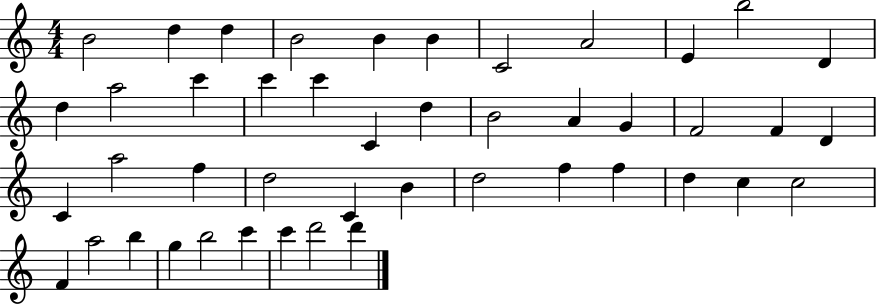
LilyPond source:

{
  \clef treble
  \numericTimeSignature
  \time 4/4
  \key c \major
  b'2 d''4 d''4 | b'2 b'4 b'4 | c'2 a'2 | e'4 b''2 d'4 | \break d''4 a''2 c'''4 | c'''4 c'''4 c'4 d''4 | b'2 a'4 g'4 | f'2 f'4 d'4 | \break c'4 a''2 f''4 | d''2 c'4 b'4 | d''2 f''4 f''4 | d''4 c''4 c''2 | \break f'4 a''2 b''4 | g''4 b''2 c'''4 | c'''4 d'''2 d'''4 | \bar "|."
}